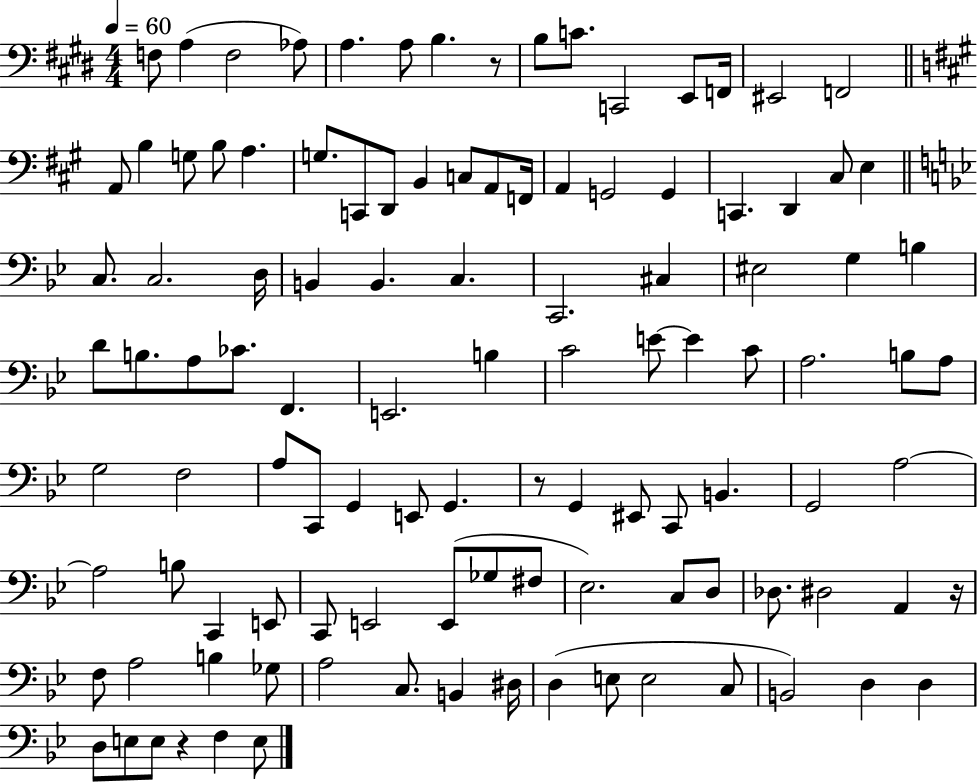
F3/e A3/q F3/h Ab3/e A3/q. A3/e B3/q. R/e B3/e C4/e. C2/h E2/e F2/s E#2/h F2/h A2/e B3/q G3/e B3/e A3/q. G3/e. C2/e D2/e B2/q C3/e A2/e F2/s A2/q G2/h G2/q C2/q. D2/q C#3/e E3/q C3/e. C3/h. D3/s B2/q B2/q. C3/q. C2/h. C#3/q E#3/h G3/q B3/q D4/e B3/e. A3/e Cb4/e. F2/q. E2/h. B3/q C4/h E4/e E4/q C4/e A3/h. B3/e A3/e G3/h F3/h A3/e C2/e G2/q E2/e G2/q. R/e G2/q E#2/e C2/e B2/q. G2/h A3/h A3/h B3/e C2/q E2/e C2/e E2/h E2/e Gb3/e F#3/e Eb3/h. C3/e D3/e Db3/e. D#3/h A2/q R/s F3/e A3/h B3/q Gb3/e A3/h C3/e. B2/q D#3/s D3/q E3/e E3/h C3/e B2/h D3/q D3/q D3/e E3/e E3/e R/q F3/q E3/e